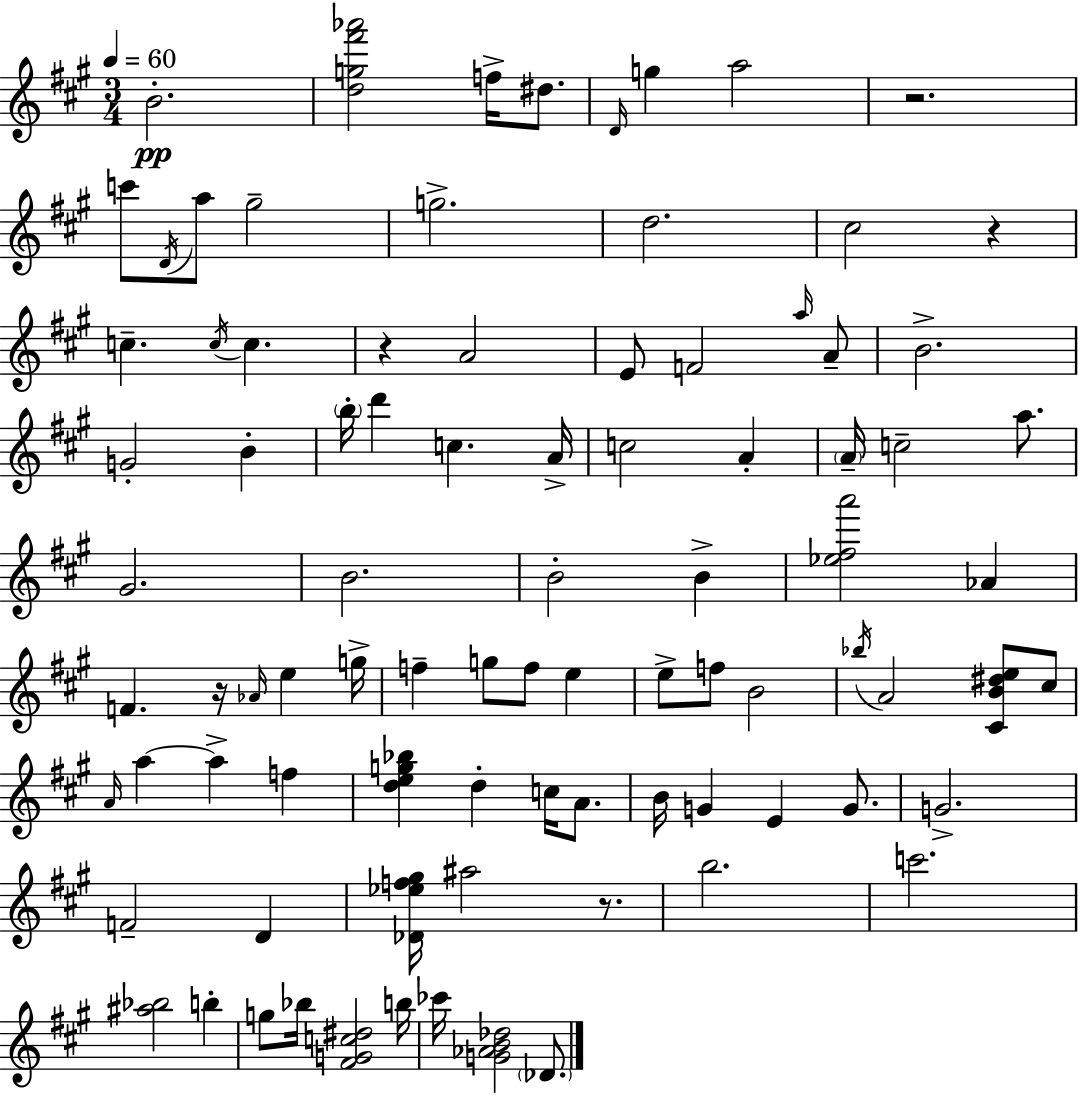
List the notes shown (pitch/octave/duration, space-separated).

B4/h. [D5,G5,F#6,Ab6]/h F5/s D#5/e. {D4/s} G5/q A5/h R/h. C6/e {D4/s} A5/e G#5/h G5/h. D5/h. C#5/h R/q C5/q. {C5/s} C5/q. R/q A4/h E4/e F4/h {A5/s} A4/e B4/h. G4/h B4/q B5/s D6/q C5/q. A4/s C5/h A4/q A4/s C5/h A5/e. G#4/h. B4/h. B4/h B4/q [Eb5,F#5,A6]/h Ab4/q F4/q. R/s {Ab4/s} E5/q G5/s F5/q G5/e F5/e E5/q E5/e F5/e B4/h {Bb5/s} A4/h [C#4,B4,D#5,E5]/e C#5/e {A4/s} A5/q A5/q F5/q [D5,E5,G5,Bb5]/q D5/q C5/s A4/e. B4/s G4/q E4/q G4/e. G4/h. F4/h D4/q [Db4,Eb5,F5,G#5]/s A#5/h R/e. B5/h. C6/h. [A#5,Bb5]/h B5/q G5/e Bb5/s [F#4,G4,C5,D#5]/h B5/s Cb6/s [G4,Ab4,B4,Db5]/h Db4/e.